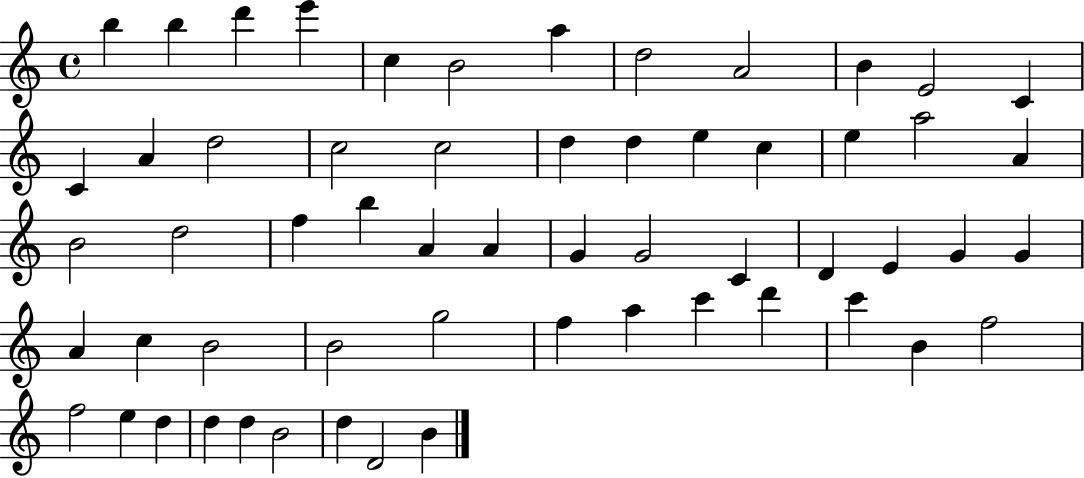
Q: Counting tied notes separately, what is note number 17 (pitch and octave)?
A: C5